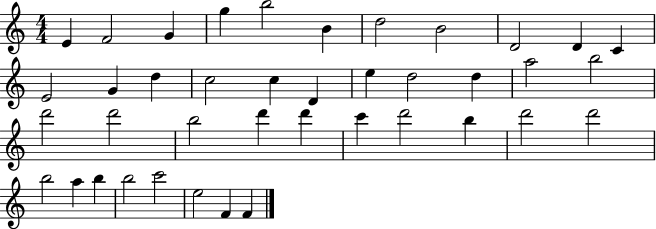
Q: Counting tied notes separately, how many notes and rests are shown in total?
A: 40